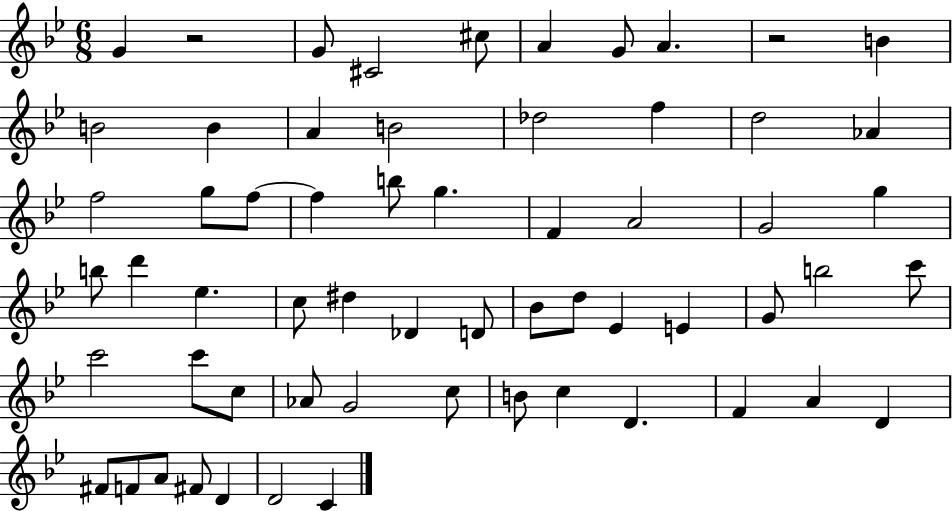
G4/q R/h G4/e C#4/h C#5/e A4/q G4/e A4/q. R/h B4/q B4/h B4/q A4/q B4/h Db5/h F5/q D5/h Ab4/q F5/h G5/e F5/e F5/q B5/e G5/q. F4/q A4/h G4/h G5/q B5/e D6/q Eb5/q. C5/e D#5/q Db4/q D4/e Bb4/e D5/e Eb4/q E4/q G4/e B5/h C6/e C6/h C6/e C5/e Ab4/e G4/h C5/e B4/e C5/q D4/q. F4/q A4/q D4/q F#4/e F4/e A4/e F#4/e D4/q D4/h C4/q